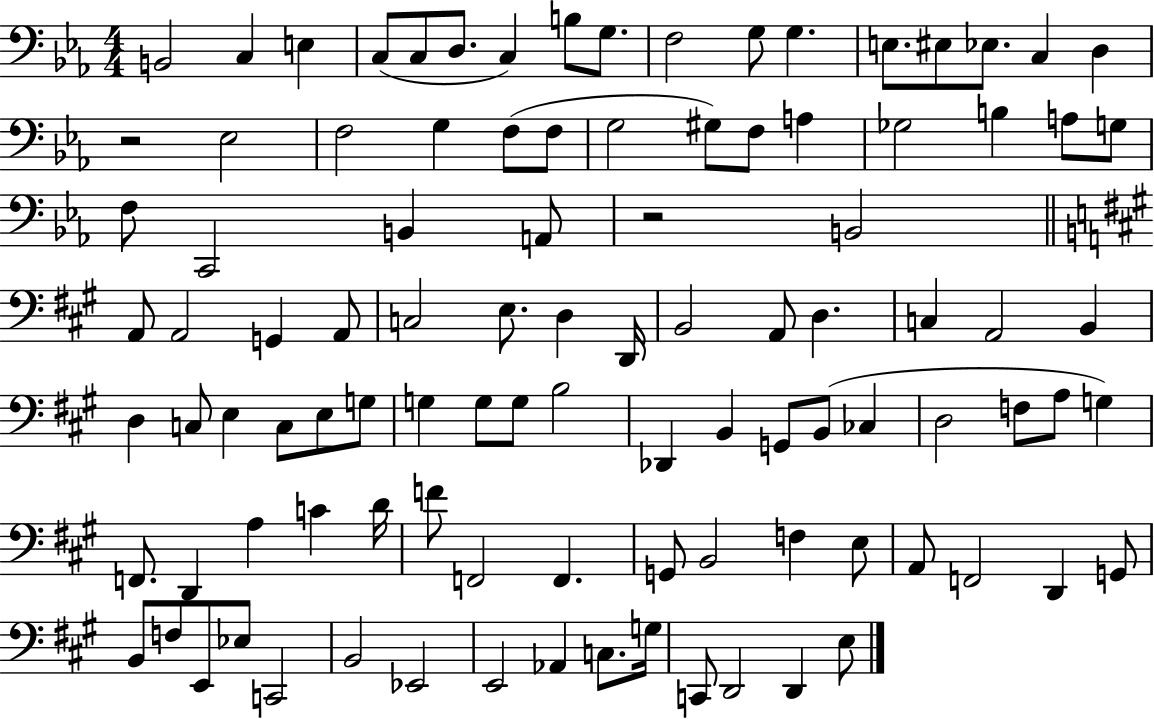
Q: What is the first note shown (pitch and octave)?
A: B2